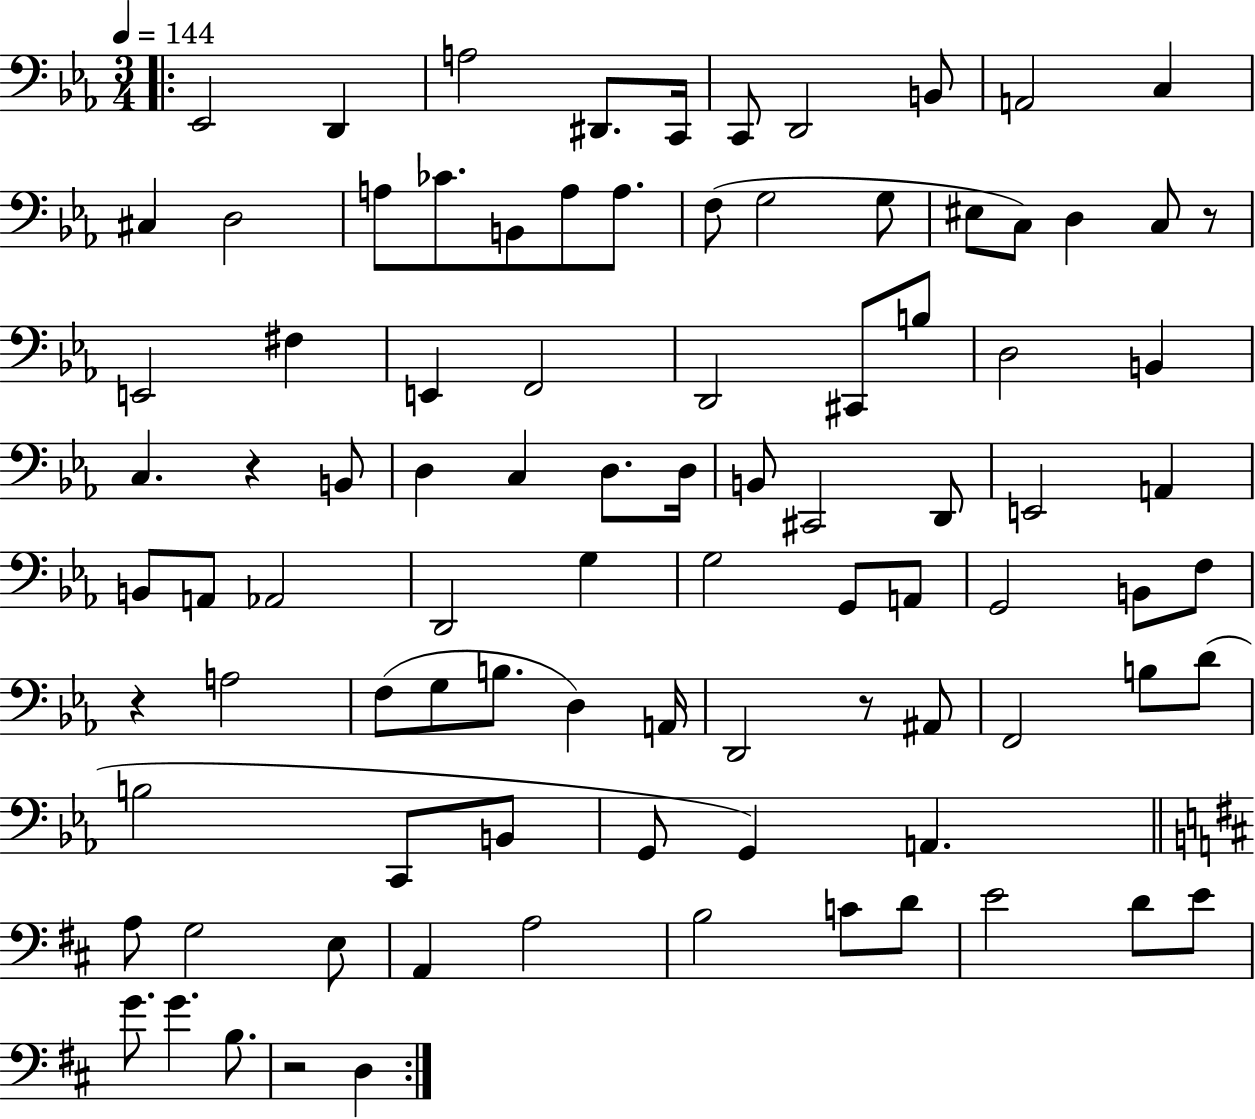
{
  \clef bass
  \numericTimeSignature
  \time 3/4
  \key ees \major
  \tempo 4 = 144
  \repeat volta 2 { \bar ".|:" ees,2 d,4 | a2 dis,8. c,16 | c,8 d,2 b,8 | a,2 c4 | \break cis4 d2 | a8 ces'8. b,8 a8 a8. | f8( g2 g8 | eis8 c8) d4 c8 r8 | \break e,2 fis4 | e,4 f,2 | d,2 cis,8 b8 | d2 b,4 | \break c4. r4 b,8 | d4 c4 d8. d16 | b,8 cis,2 d,8 | e,2 a,4 | \break b,8 a,8 aes,2 | d,2 g4 | g2 g,8 a,8 | g,2 b,8 f8 | \break r4 a2 | f8( g8 b8. d4) a,16 | d,2 r8 ais,8 | f,2 b8 d'8( | \break b2 c,8 b,8 | g,8 g,4) a,4. | \bar "||" \break \key d \major a8 g2 e8 | a,4 a2 | b2 c'8 d'8 | e'2 d'8 e'8 | \break g'8. g'4. b8. | r2 d4 | }
}